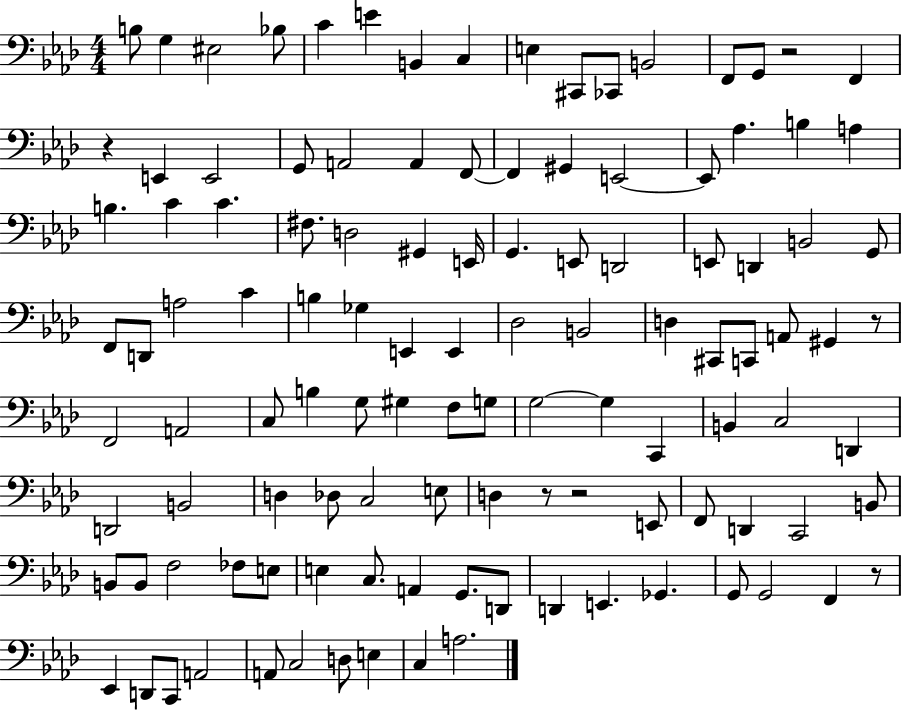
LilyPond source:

{
  \clef bass
  \numericTimeSignature
  \time 4/4
  \key aes \major
  b8 g4 eis2 bes8 | c'4 e'4 b,4 c4 | e4 cis,8 ces,8 b,2 | f,8 g,8 r2 f,4 | \break r4 e,4 e,2 | g,8 a,2 a,4 f,8~ | f,4 gis,4 e,2~ | e,8 aes4. b4 a4 | \break b4. c'4 c'4. | fis8. d2 gis,4 e,16 | g,4. e,8 d,2 | e,8 d,4 b,2 g,8 | \break f,8 d,8 a2 c'4 | b4 ges4 e,4 e,4 | des2 b,2 | d4 cis,8 c,8 a,8 gis,4 r8 | \break f,2 a,2 | c8 b4 g8 gis4 f8 g8 | g2~ g4 c,4 | b,4 c2 d,4 | \break d,2 b,2 | d4 des8 c2 e8 | d4 r8 r2 e,8 | f,8 d,4 c,2 b,8 | \break b,8 b,8 f2 fes8 e8 | e4 c8. a,4 g,8. d,8 | d,4 e,4. ges,4. | g,8 g,2 f,4 r8 | \break ees,4 d,8 c,8 a,2 | a,8 c2 d8 e4 | c4 a2. | \bar "|."
}